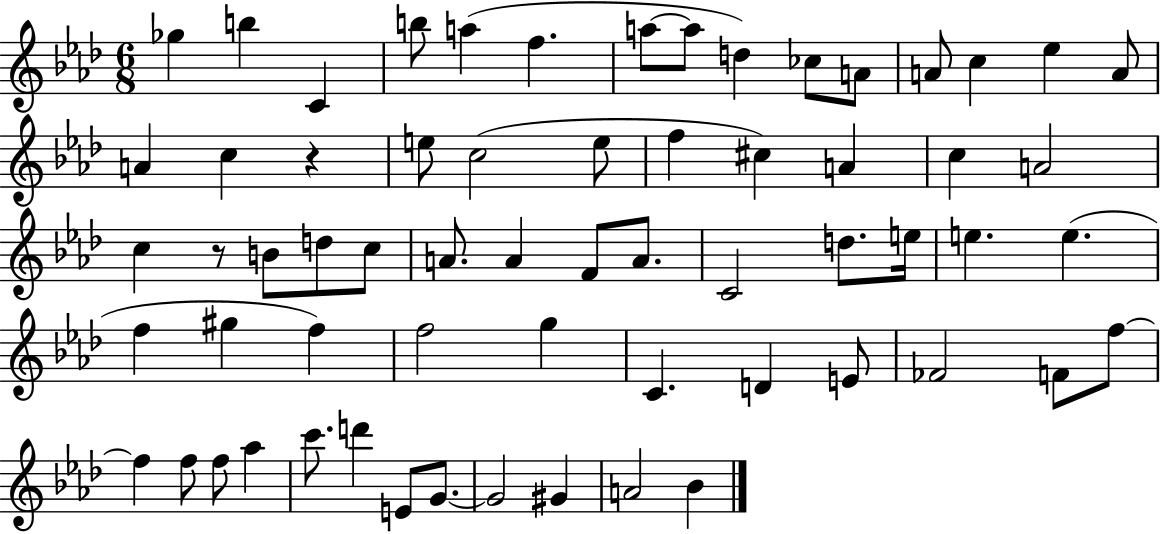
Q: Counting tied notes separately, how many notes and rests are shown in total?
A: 63